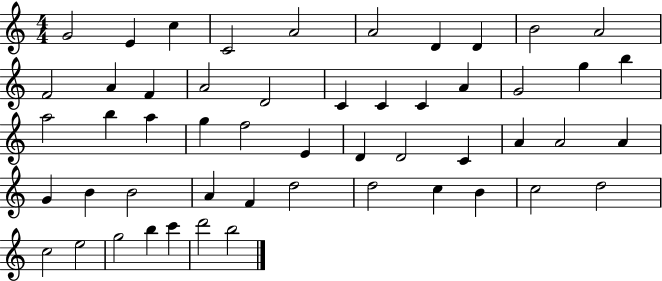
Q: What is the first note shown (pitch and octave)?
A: G4